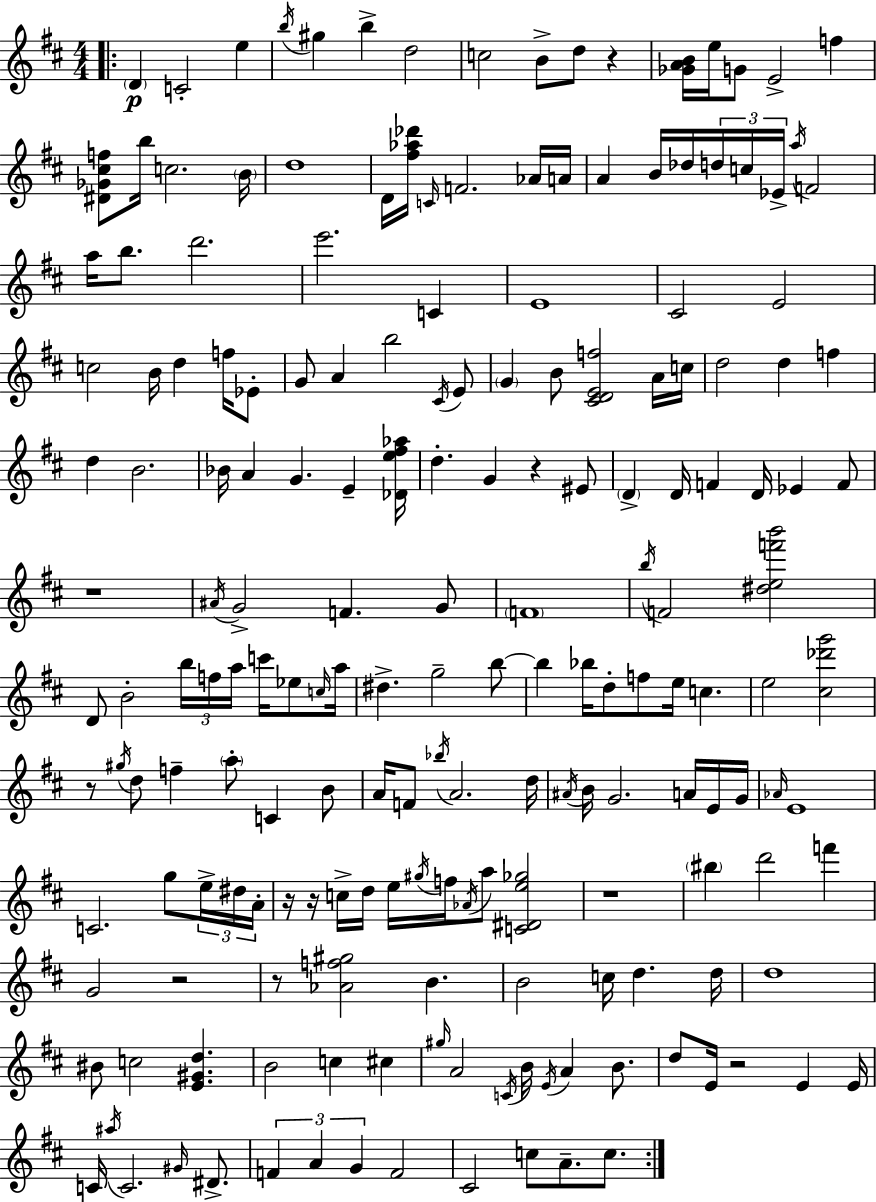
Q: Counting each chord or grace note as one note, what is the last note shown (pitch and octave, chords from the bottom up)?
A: C5